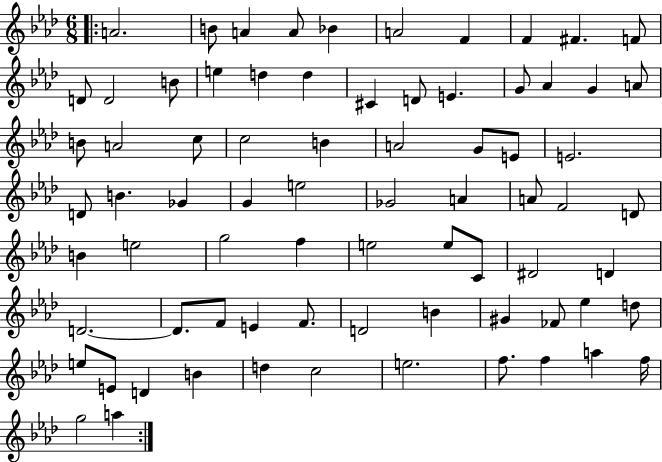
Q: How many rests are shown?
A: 0